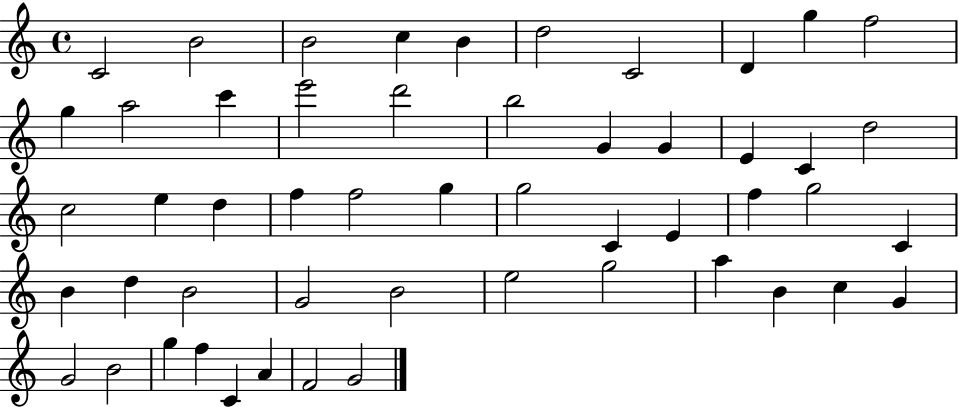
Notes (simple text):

C4/h B4/h B4/h C5/q B4/q D5/h C4/h D4/q G5/q F5/h G5/q A5/h C6/q E6/h D6/h B5/h G4/q G4/q E4/q C4/q D5/h C5/h E5/q D5/q F5/q F5/h G5/q G5/h C4/q E4/q F5/q G5/h C4/q B4/q D5/q B4/h G4/h B4/h E5/h G5/h A5/q B4/q C5/q G4/q G4/h B4/h G5/q F5/q C4/q A4/q F4/h G4/h